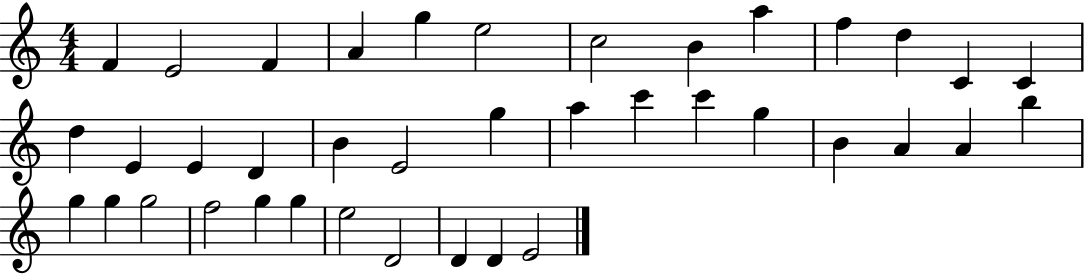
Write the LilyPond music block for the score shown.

{
  \clef treble
  \numericTimeSignature
  \time 4/4
  \key c \major
  f'4 e'2 f'4 | a'4 g''4 e''2 | c''2 b'4 a''4 | f''4 d''4 c'4 c'4 | \break d''4 e'4 e'4 d'4 | b'4 e'2 g''4 | a''4 c'''4 c'''4 g''4 | b'4 a'4 a'4 b''4 | \break g''4 g''4 g''2 | f''2 g''4 g''4 | e''2 d'2 | d'4 d'4 e'2 | \break \bar "|."
}